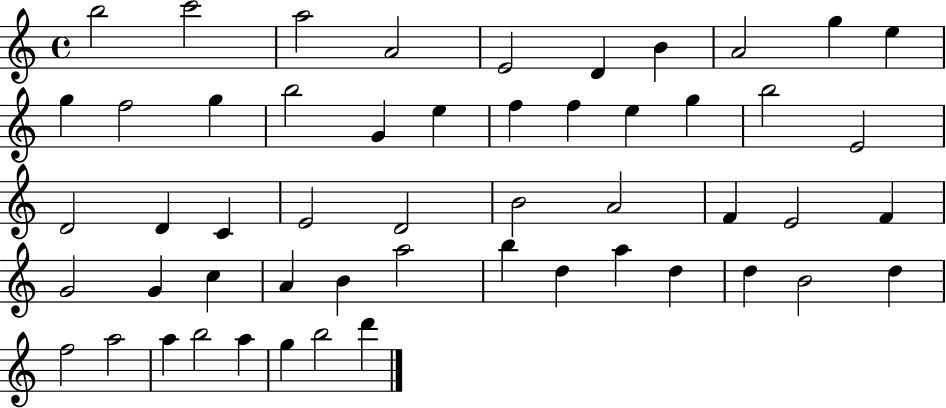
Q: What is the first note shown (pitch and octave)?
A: B5